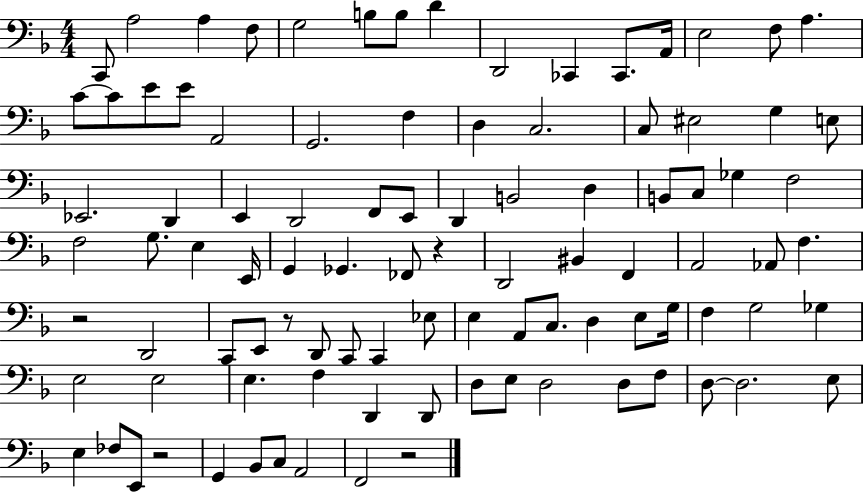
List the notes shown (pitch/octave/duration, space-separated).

C2/e A3/h A3/q F3/e G3/h B3/e B3/e D4/q D2/h Cb2/q Cb2/e. A2/s E3/h F3/e A3/q. C4/e C4/e E4/e E4/e A2/h G2/h. F3/q D3/q C3/h. C3/e E#3/h G3/q E3/e Eb2/h. D2/q E2/q D2/h F2/e E2/e D2/q B2/h D3/q B2/e C3/e Gb3/q F3/h F3/h G3/e. E3/q E2/s G2/q Gb2/q. Fb2/e R/q D2/h B#2/q F2/q A2/h Ab2/e F3/q. R/h D2/h C2/e E2/e R/e D2/e C2/e C2/q Eb3/e E3/q A2/e C3/e. D3/q E3/e G3/s F3/q G3/h Gb3/q E3/h E3/h E3/q. F3/q D2/q D2/e D3/e E3/e D3/h D3/e F3/e D3/e D3/h. E3/e E3/q Fb3/e E2/e R/h G2/q Bb2/e C3/e A2/h F2/h R/h